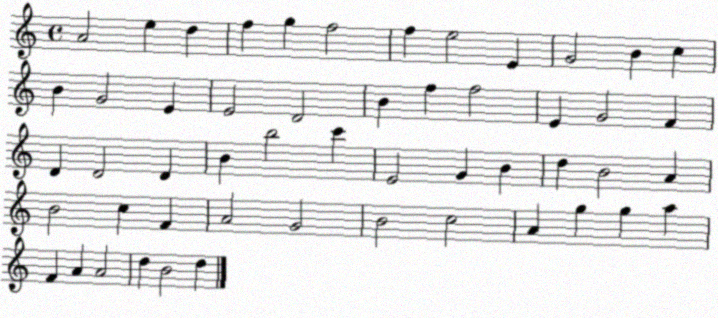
X:1
T:
M:C
L:1/8
K:C
A4 e2 d2 | f2 g2 f4 | f2 e4 E2 | G4 B2 c2 |
B2 G4 E2 | E4 D4 | B2 f2 f4 | E2 G4 F2 |
D2 D4 D2 | B2 b4 c'2 | E4 G2 B2 | d2 B4 A2 |
B4 c2 F2 | A4 G4 | B4 c4 | A2 g2 g2 a2 |
F2 A2 A4 | d2 B4 d2 |]